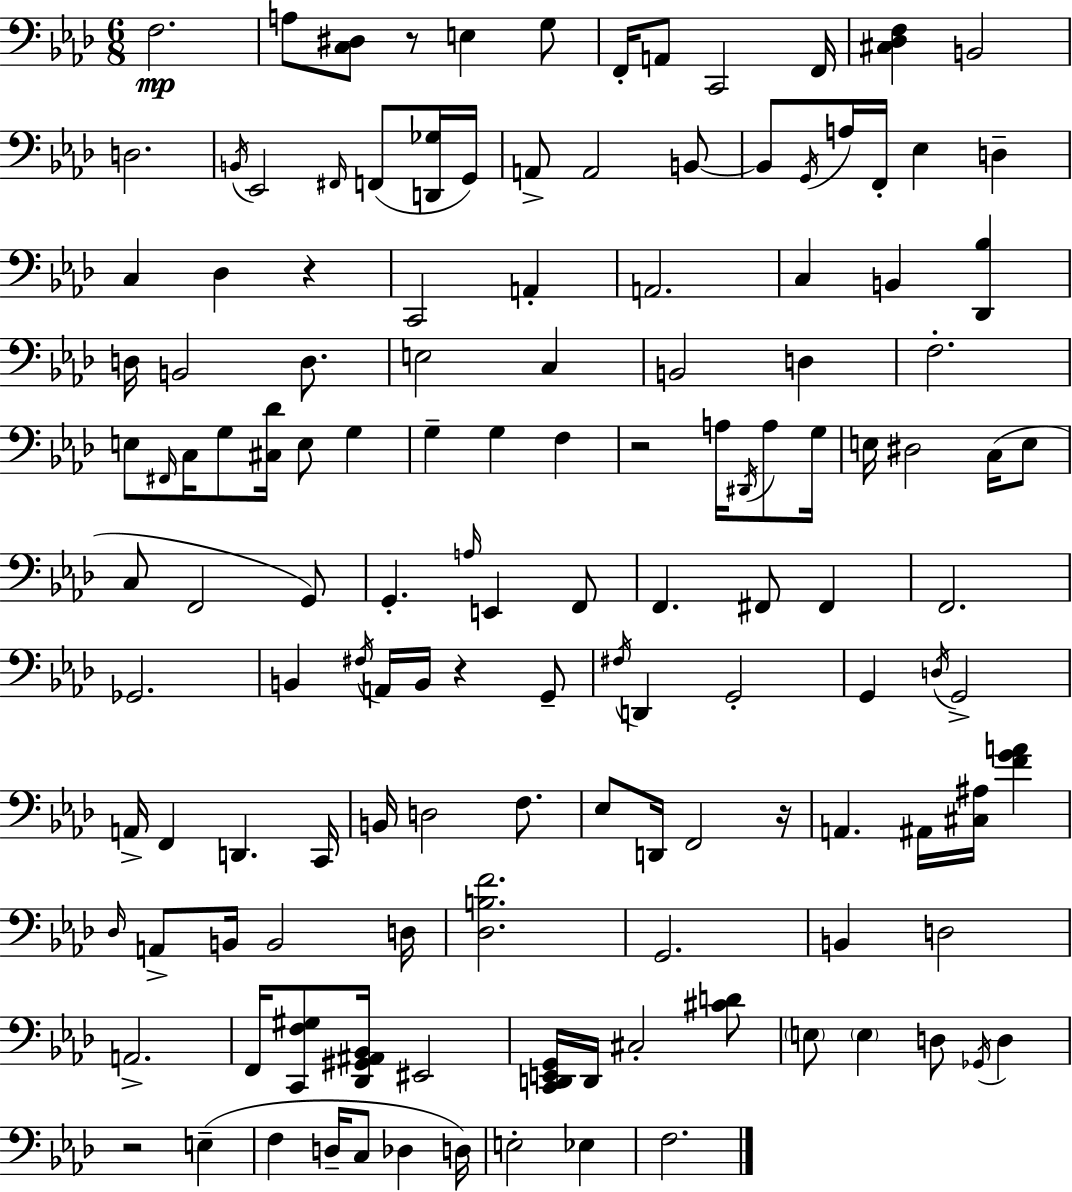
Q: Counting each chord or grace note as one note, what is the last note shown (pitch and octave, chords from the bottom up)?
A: F3